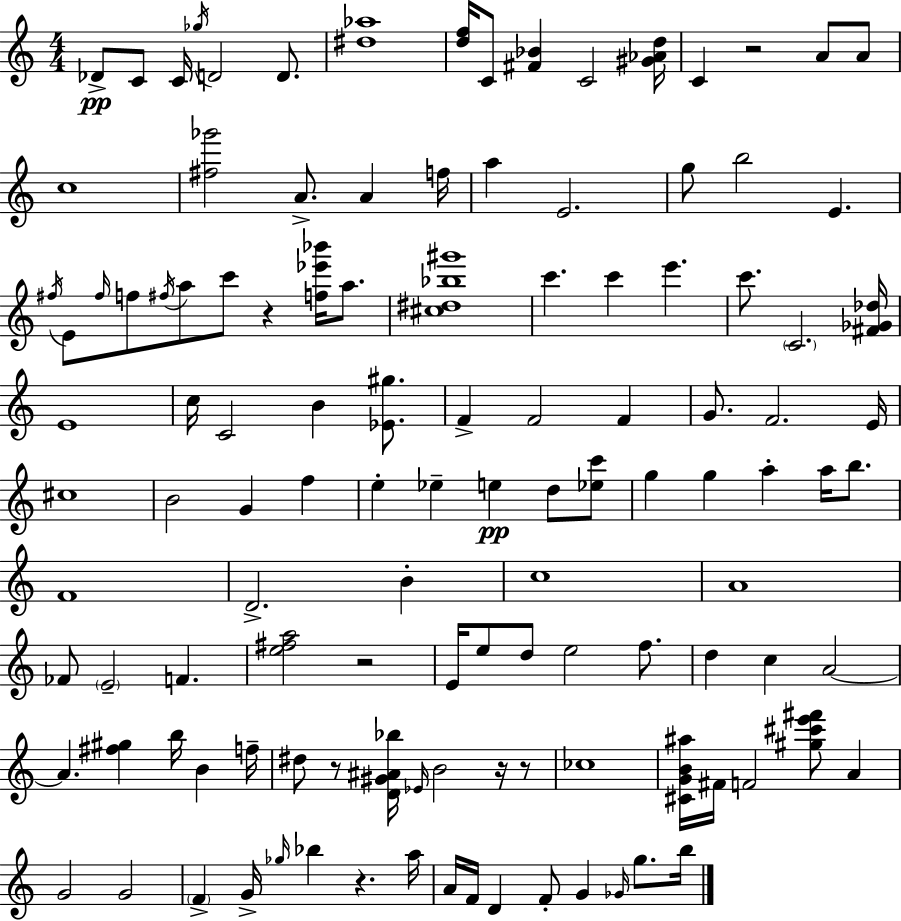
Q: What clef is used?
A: treble